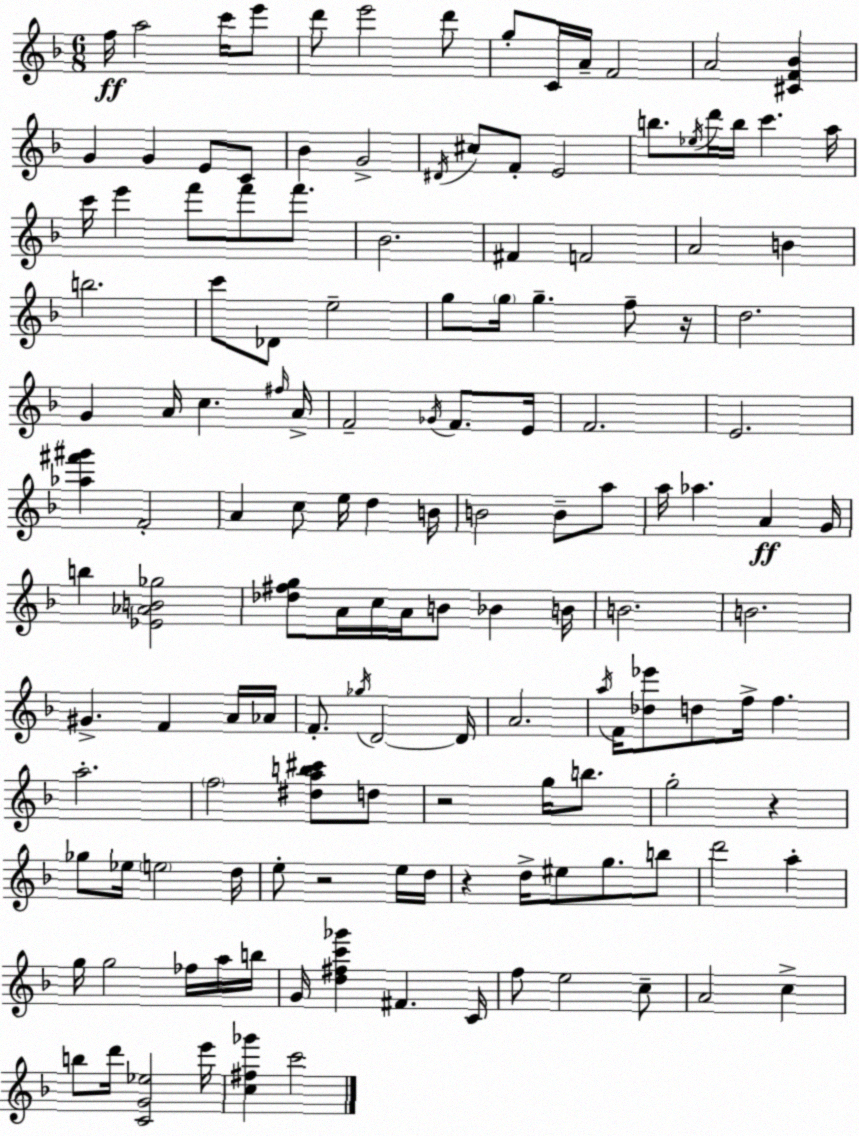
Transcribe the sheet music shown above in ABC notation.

X:1
T:
M:6/8
L:1/8
K:Dm
!ff!f/2 a4 c'/2 e' | d' e'4 d' | .g C/2 !tenuto!A/2 F4 | A4 [^CFB]2 |
G2 G2 E C | B2 !accent!G4 | {/^D/2} ^c .F E4 | =b3/2 {/_e/2} d'/2 =b/2 c'3 a/2 |
c'/2 e'2 f' f' f'3/2 | B6 | ^F2 =F4 | A4 =B2 |
=b6 | c' _D !tenuto!e4 | g g/2 !tenuto!g3 !tenuto!f z/2 | d6 |
G2 A/2 c3 {^f/2} !accent!A/2 | !tenuto!F4 {/_G/2} F3/2 E/2 | F6 | E6 |
[_a^f'^g']2 .=F4 | A2 c e/2 d2 =B/2 | =B4 !tenuto!=B a | a/2 _a3 !ff!=A2 G/2 |
=b2 [_E_A=B_g]4 | [_d^fg] A/2 c/2 A/2 =B _B2 =B/2 | =B6 | =B6 |
!accent!^G3 F2 A/2 _A/2 | .F3/2 {/_g/2} D4- D/2 | A6 | {/a/2} F/2 [_d_e'] =d !accent!f/2 f3 |
.a6 | f4 [^da=b^c'] =d | z4 g/2 =b3/2 | .g4 z2 |
_g _e/2 =e4 d/2 | .e z4 e/2 d/2 | z2 !accent!d/2 ^e g3/2 =b | d'4 .a2 |
g/2 g4 _f/2 a/2 =b/2 | G/2 [d^fc'_g']2 ^F3 C/2 | f e4 !tenuto!c | A4 !accent!c2 |
=b d'/2 [CG_e]4 =e'/2 | [c^f_g']2 c'4 |]